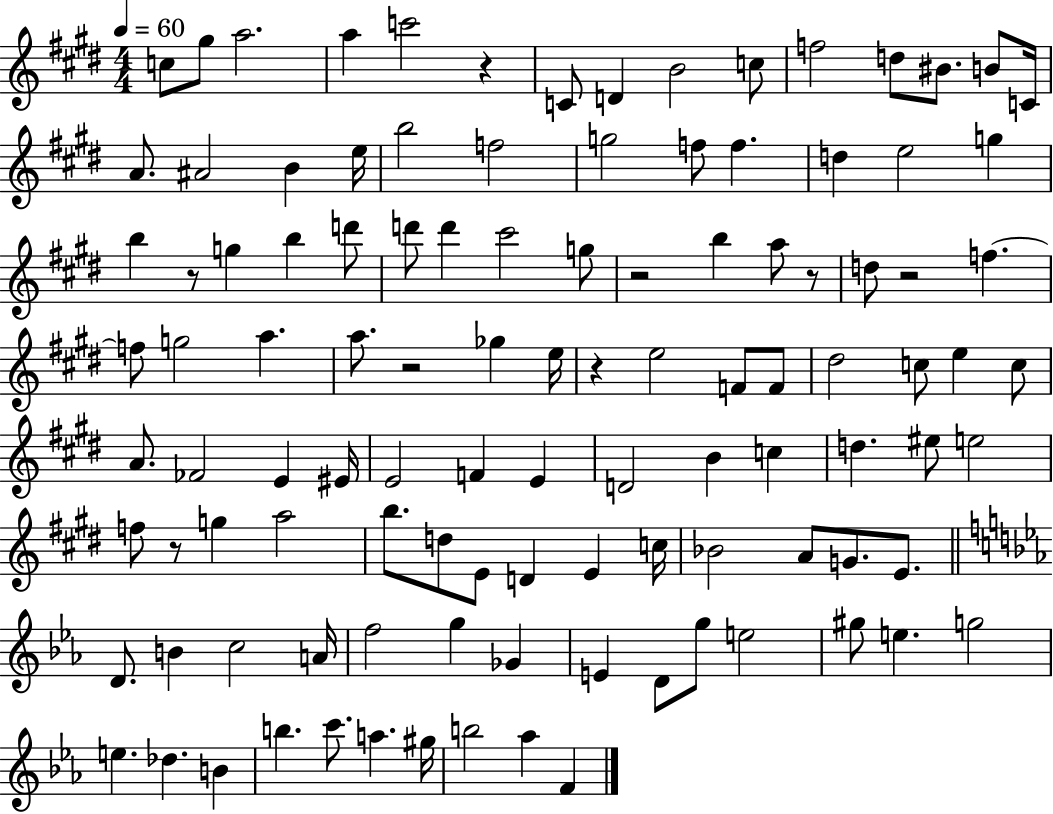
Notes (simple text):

C5/e G#5/e A5/h. A5/q C6/h R/q C4/e D4/q B4/h C5/e F5/h D5/e B#4/e. B4/e C4/s A4/e. A#4/h B4/q E5/s B5/h F5/h G5/h F5/e F5/q. D5/q E5/h G5/q B5/q R/e G5/q B5/q D6/e D6/e D6/q C#6/h G5/e R/h B5/q A5/e R/e D5/e R/h F5/q. F5/e G5/h A5/q. A5/e. R/h Gb5/q E5/s R/q E5/h F4/e F4/e D#5/h C5/e E5/q C5/e A4/e. Fb4/h E4/q E#4/s E4/h F4/q E4/q D4/h B4/q C5/q D5/q. E#5/e E5/h F5/e R/e G5/q A5/h B5/e. D5/e E4/e D4/q E4/q C5/s Bb4/h A4/e G4/e. E4/e. D4/e. B4/q C5/h A4/s F5/h G5/q Gb4/q E4/q D4/e G5/e E5/h G#5/e E5/q. G5/h E5/q. Db5/q. B4/q B5/q. C6/e. A5/q. G#5/s B5/h Ab5/q F4/q